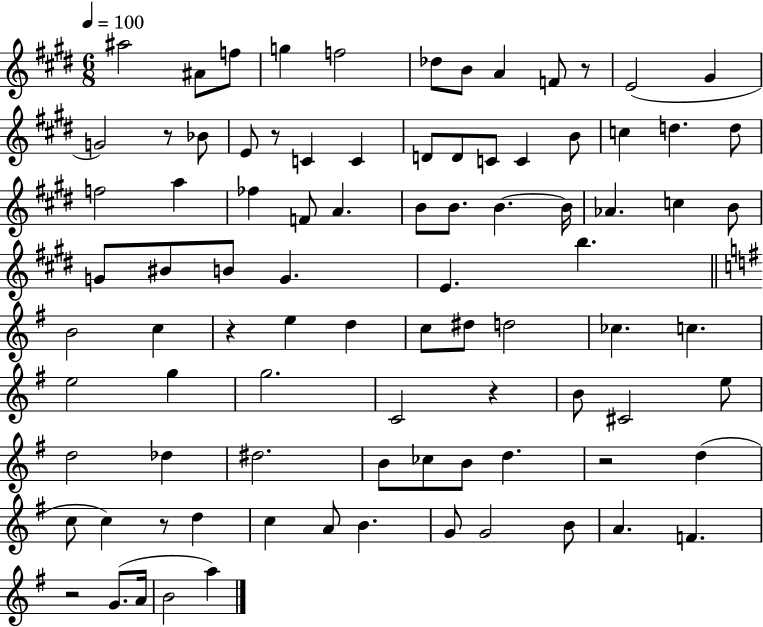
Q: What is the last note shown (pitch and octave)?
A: A5